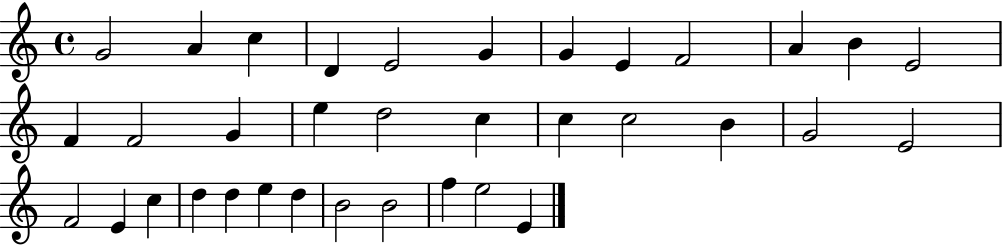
G4/h A4/q C5/q D4/q E4/h G4/q G4/q E4/q F4/h A4/q B4/q E4/h F4/q F4/h G4/q E5/q D5/h C5/q C5/q C5/h B4/q G4/h E4/h F4/h E4/q C5/q D5/q D5/q E5/q D5/q B4/h B4/h F5/q E5/h E4/q